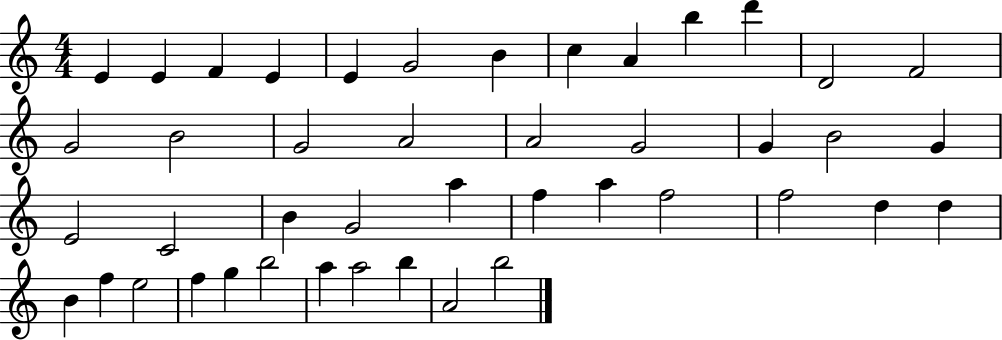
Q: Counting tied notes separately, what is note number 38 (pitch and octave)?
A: G5